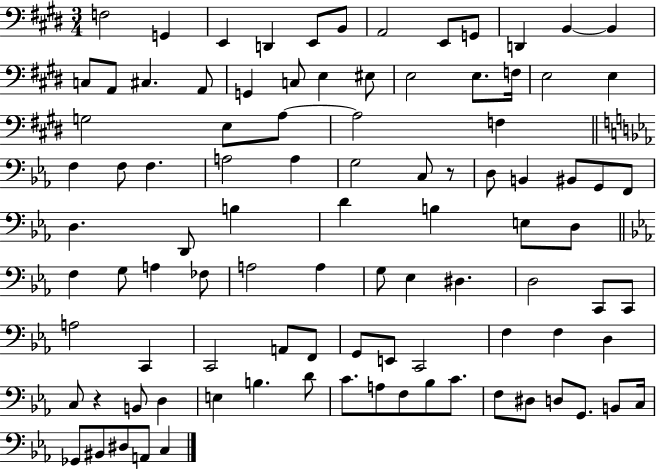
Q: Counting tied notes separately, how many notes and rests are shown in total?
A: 96